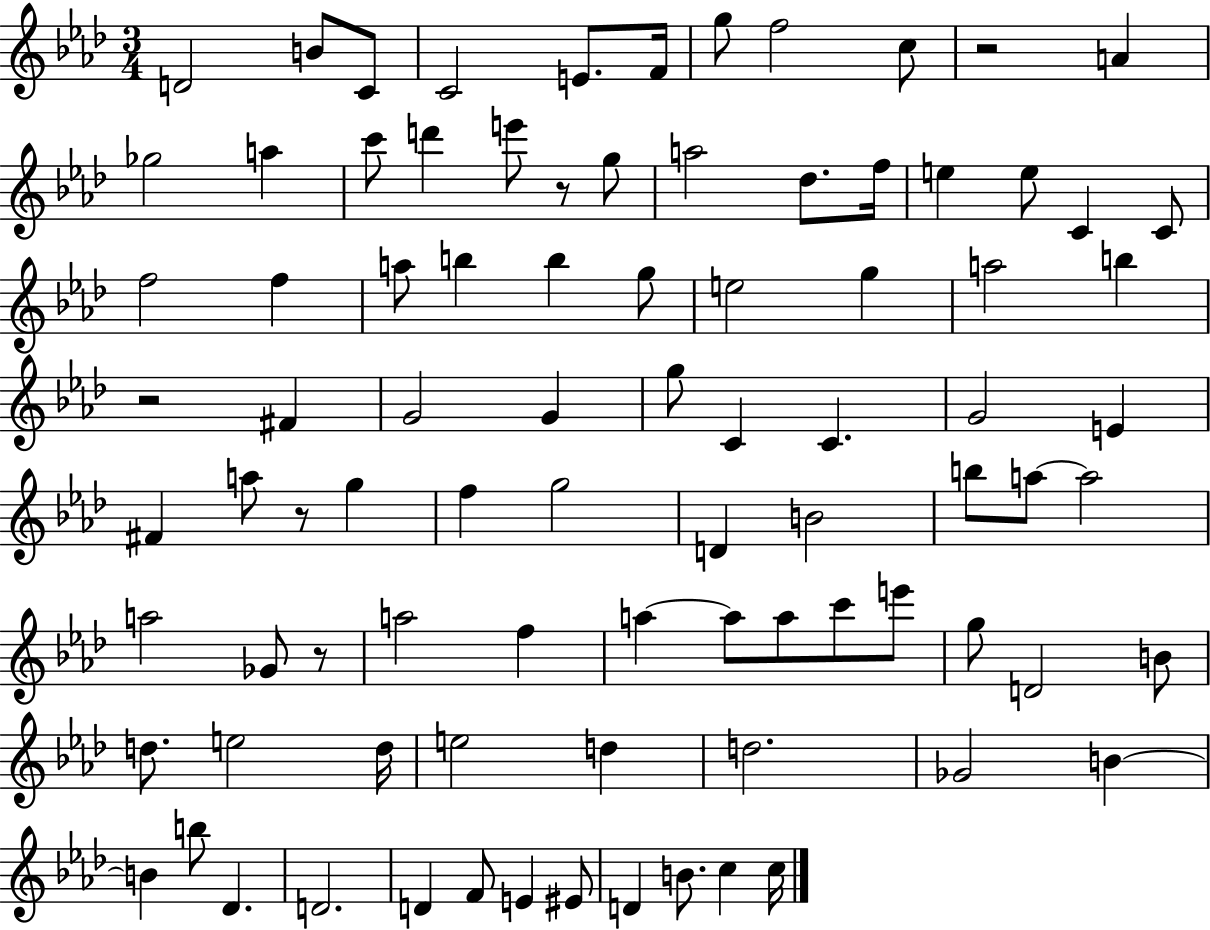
D4/h B4/e C4/e C4/h E4/e. F4/s G5/e F5/h C5/e R/h A4/q Gb5/h A5/q C6/e D6/q E6/e R/e G5/e A5/h Db5/e. F5/s E5/q E5/e C4/q C4/e F5/h F5/q A5/e B5/q B5/q G5/e E5/h G5/q A5/h B5/q R/h F#4/q G4/h G4/q G5/e C4/q C4/q. G4/h E4/q F#4/q A5/e R/e G5/q F5/q G5/h D4/q B4/h B5/e A5/e A5/h A5/h Gb4/e R/e A5/h F5/q A5/q A5/e A5/e C6/e E6/e G5/e D4/h B4/e D5/e. E5/h D5/s E5/h D5/q D5/h. Gb4/h B4/q B4/q B5/e Db4/q. D4/h. D4/q F4/e E4/q E#4/e D4/q B4/e. C5/q C5/s